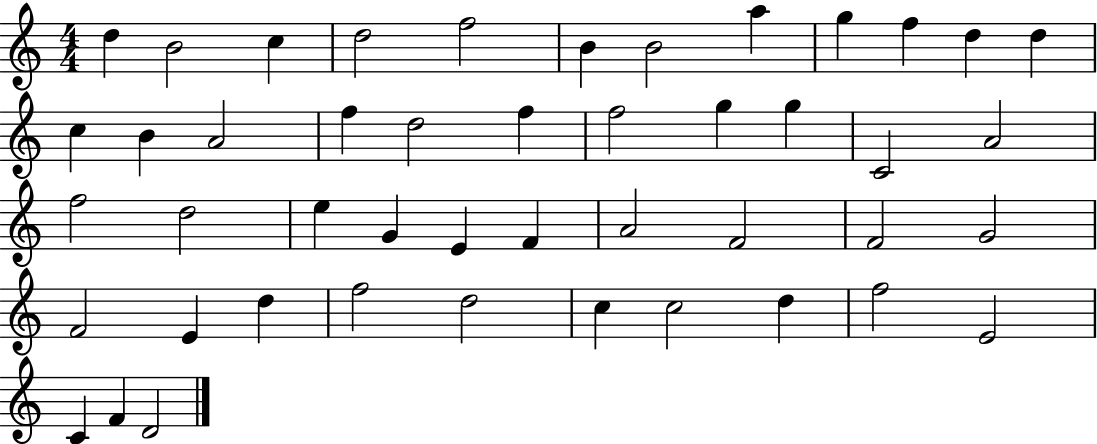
X:1
T:
M:4/4
L:1/8
K:C
d2 B4 c2 | d4 f4 | B2 B4 a2 | g2 f2 d2 d2 |
c2 B2 A4 | f2 d4 f2 | f4 g2 g2 | C4 A4 |
f4 d4 | e2 G2 E2 F2 | A4 F4 | F4 G4 |
F4 E2 d2 | f4 d4 | c2 c4 d2 | f4 E4 |
C2 F2 D4 |]